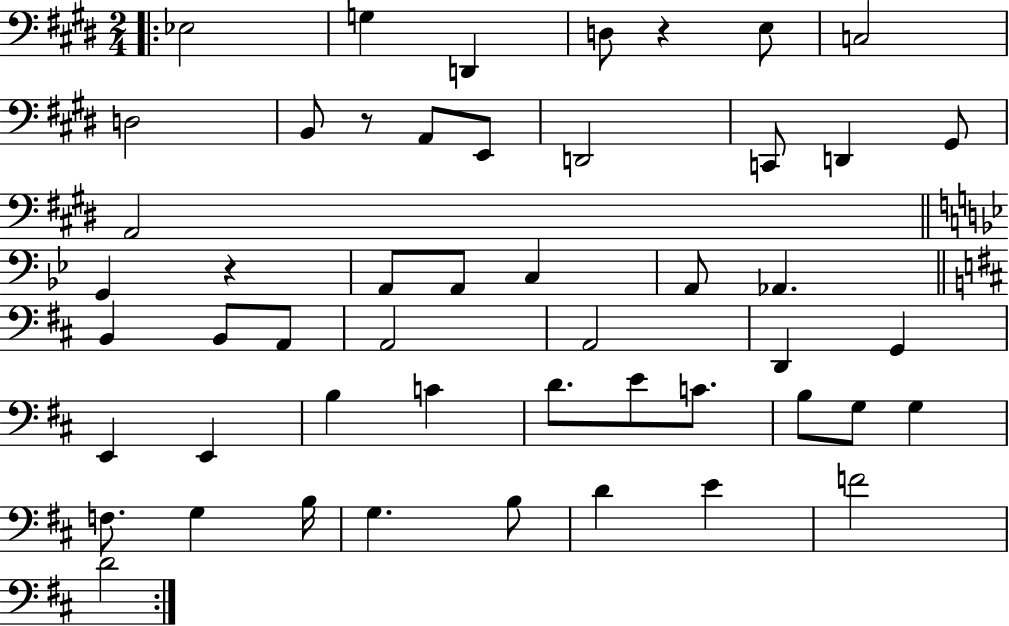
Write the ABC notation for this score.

X:1
T:
M:2/4
L:1/8
K:E clef=bass
|: _E,4 | =G,2 =D,,2 | =D, z2 E, | =C,4 |
=D,4 | B,, z A,, E,, | =D,,4 | =C,, =D,,2 G,, |
A,,4 ||
K:Bb clef=bass
G,,2 z2 | A,, A,, C,2 | A,, _A,,3 ||
K:D clef=bass
B,,2 B,, A,, | A,,4 | A,,4 | D,,2 G,,2 |
E,,2 E,,2 | B,2 =C2 | D3/2 E =C3/2 | B, G, G,2 |
=F,3/2 G,2 B,/2 | G,3 B, | D2 E2 | =F4 |
D4 :|